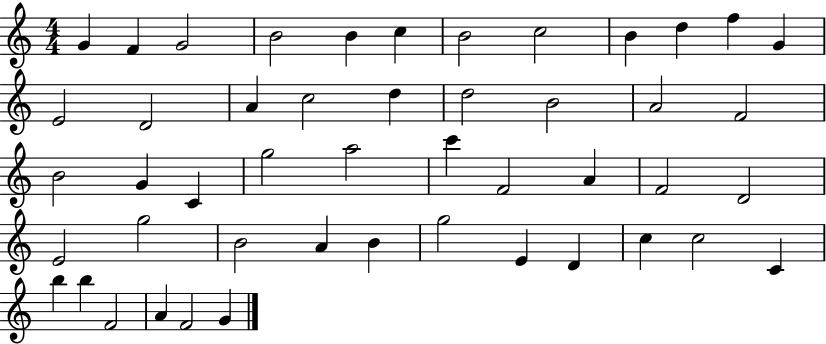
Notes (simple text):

G4/q F4/q G4/h B4/h B4/q C5/q B4/h C5/h B4/q D5/q F5/q G4/q E4/h D4/h A4/q C5/h D5/q D5/h B4/h A4/h F4/h B4/h G4/q C4/q G5/h A5/h C6/q F4/h A4/q F4/h D4/h E4/h G5/h B4/h A4/q B4/q G5/h E4/q D4/q C5/q C5/h C4/q B5/q B5/q F4/h A4/q F4/h G4/q